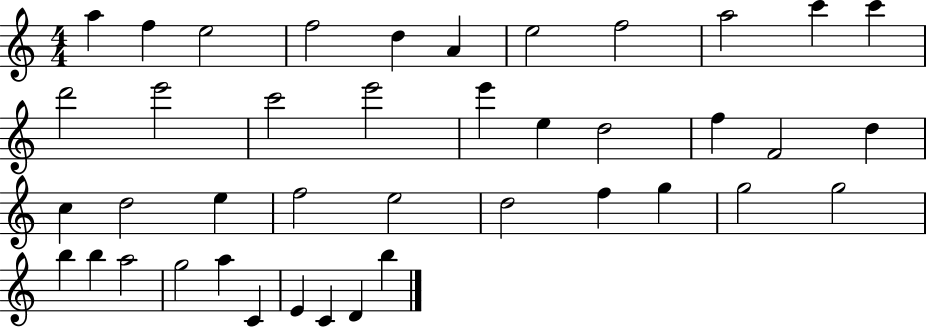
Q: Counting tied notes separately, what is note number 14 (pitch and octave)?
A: C6